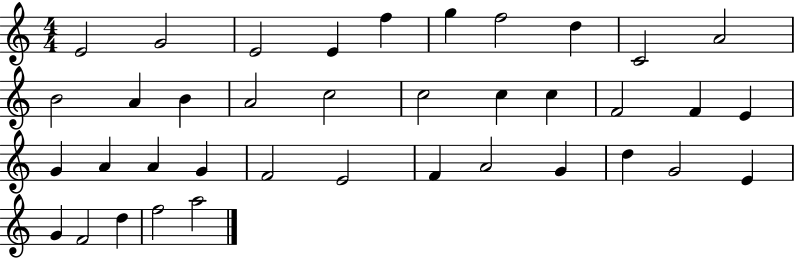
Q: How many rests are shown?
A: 0